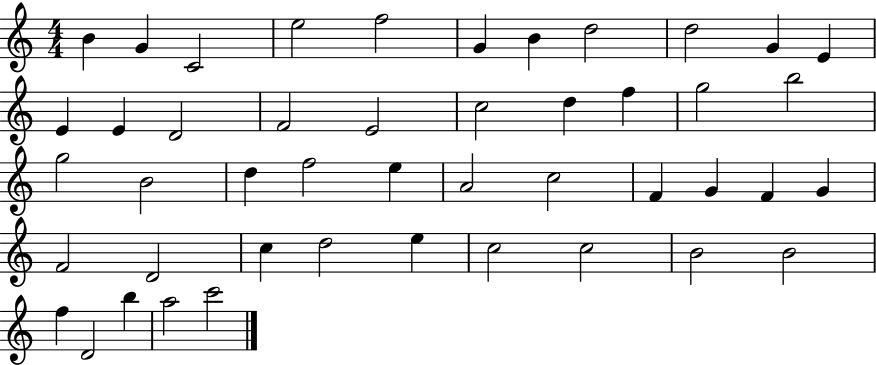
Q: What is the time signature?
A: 4/4